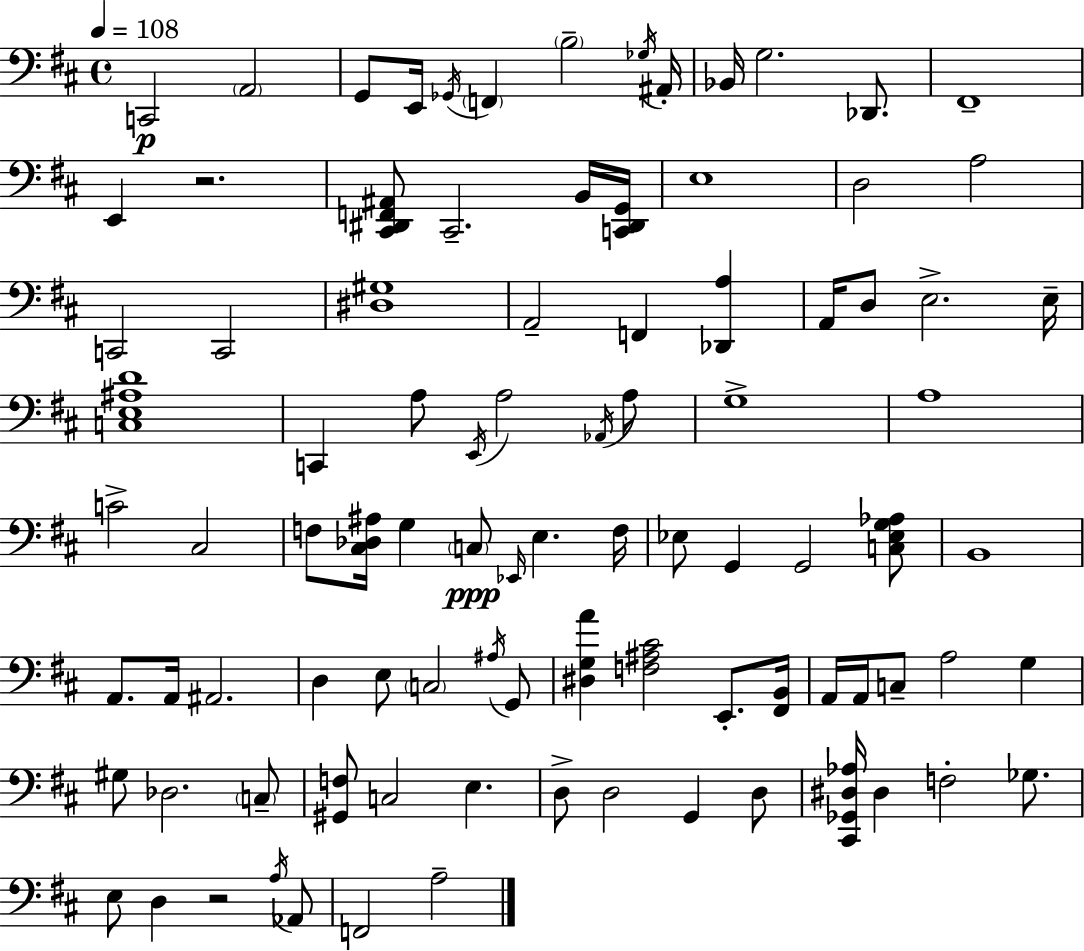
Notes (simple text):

C2/h A2/h G2/e E2/s {Gb2/s} F2/q B3/h {Gb3/s} A#2/s Bb2/s G3/h. Db2/e. F#2/w E2/q R/h. [C#2,D#2,F2,A#2]/e C#2/h. B2/s [C2,D#2,G2]/s E3/w D3/h A3/h C2/h C2/h [D#3,G#3]/w A2/h F2/q [Db2,A3]/q A2/s D3/e E3/h. E3/s [C3,E3,A#3,D4]/w C2/q A3/e {E2/s} A3/h {Ab2/s} A3/e G3/w A3/w C4/h C#3/h F3/e [C#3,Db3,A#3]/s G3/q C3/e {Eb2/s} E3/q. F3/s Eb3/e G2/q G2/h [C3,Eb3,G3,Ab3]/e B2/w A2/e. A2/s A#2/h. D3/q E3/e C3/h {A#3/s} G2/e [D#3,G3,A4]/q [F3,A#3,C#4]/h E2/e. [F#2,B2]/s A2/s A2/s C3/e A3/h G3/q G#3/e Db3/h. C3/e [G#2,F3]/e C3/h E3/q. D3/e D3/h G2/q D3/e [C#2,Gb2,D#3,Ab3]/s D#3/q F3/h Gb3/e. E3/e D3/q R/h {A3/s} Ab2/e F2/h A3/h